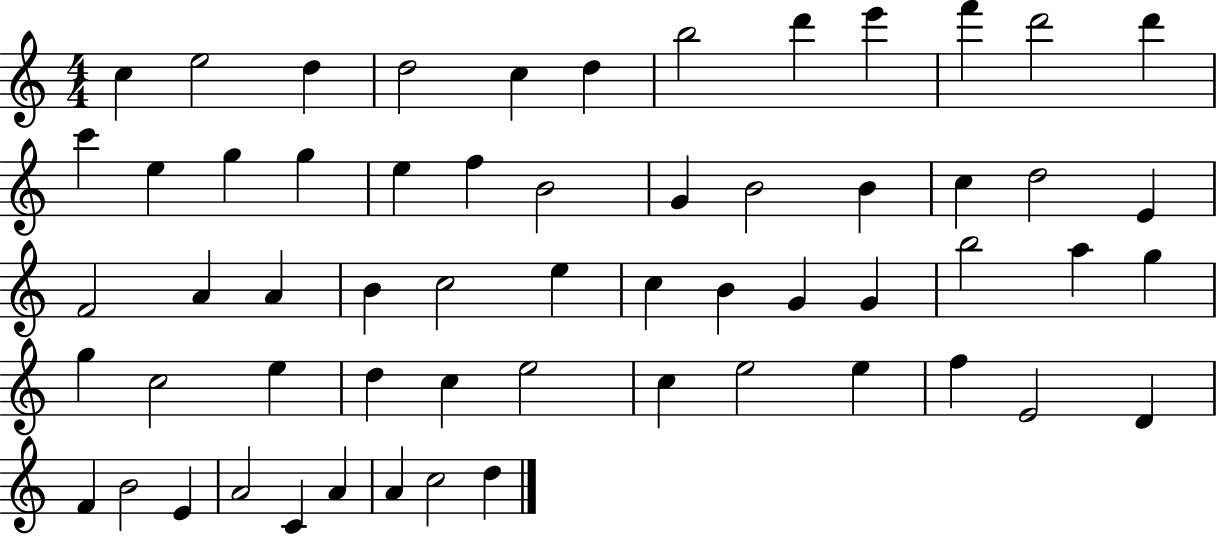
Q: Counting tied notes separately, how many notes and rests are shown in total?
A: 59